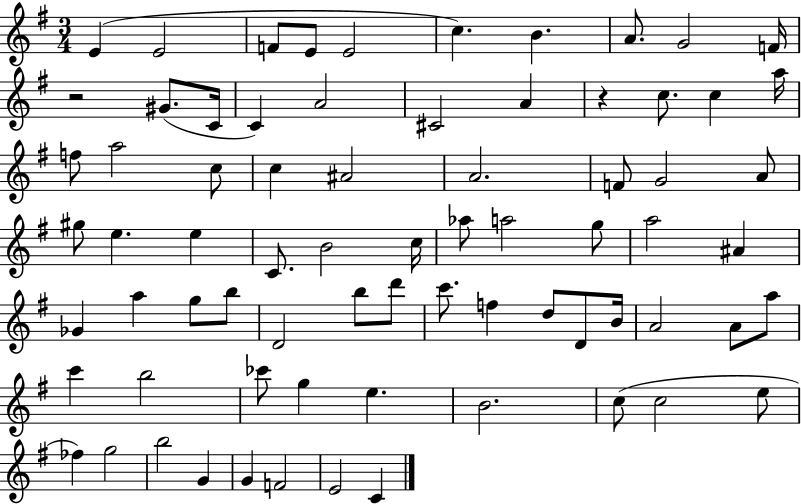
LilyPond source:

{
  \clef treble
  \numericTimeSignature
  \time 3/4
  \key g \major
  e'4( e'2 | f'8 e'8 e'2 | c''4.) b'4. | a'8. g'2 f'16 | \break r2 gis'8.( c'16 | c'4) a'2 | cis'2 a'4 | r4 c''8. c''4 a''16 | \break f''8 a''2 c''8 | c''4 ais'2 | a'2. | f'8 g'2 a'8 | \break gis''8 e''4. e''4 | c'8. b'2 c''16 | aes''8 a''2 g''8 | a''2 ais'4 | \break ges'4 a''4 g''8 b''8 | d'2 b''8 d'''8 | c'''8. f''4 d''8 d'8 b'16 | a'2 a'8 a''8 | \break c'''4 b''2 | ces'''8 g''4 e''4. | b'2. | c''8( c''2 e''8 | \break fes''4) g''2 | b''2 g'4 | g'4 f'2 | e'2 c'4 | \break \bar "|."
}